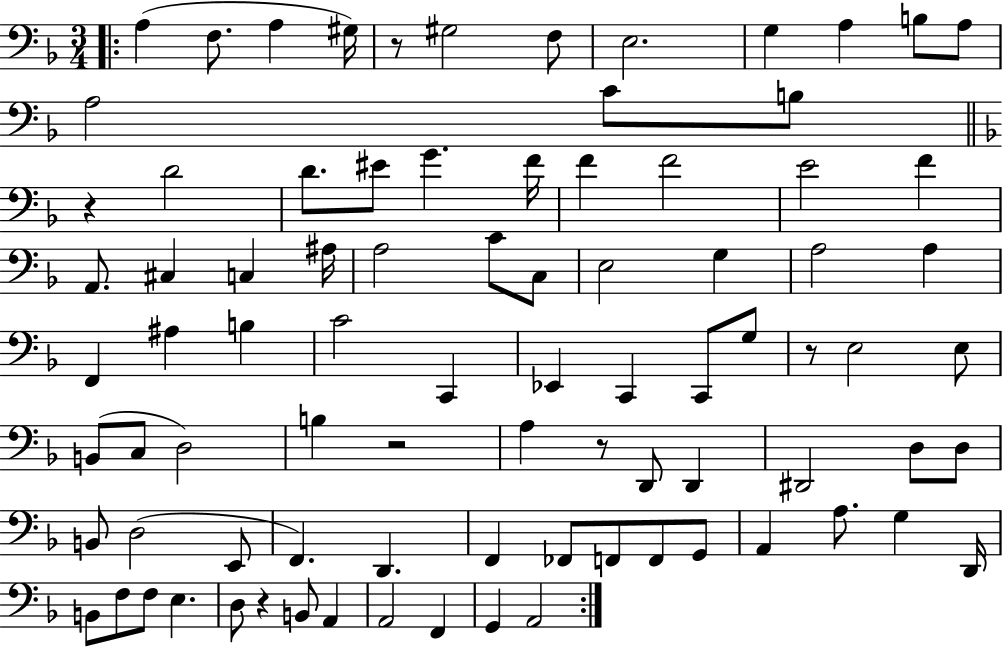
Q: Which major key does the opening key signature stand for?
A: F major